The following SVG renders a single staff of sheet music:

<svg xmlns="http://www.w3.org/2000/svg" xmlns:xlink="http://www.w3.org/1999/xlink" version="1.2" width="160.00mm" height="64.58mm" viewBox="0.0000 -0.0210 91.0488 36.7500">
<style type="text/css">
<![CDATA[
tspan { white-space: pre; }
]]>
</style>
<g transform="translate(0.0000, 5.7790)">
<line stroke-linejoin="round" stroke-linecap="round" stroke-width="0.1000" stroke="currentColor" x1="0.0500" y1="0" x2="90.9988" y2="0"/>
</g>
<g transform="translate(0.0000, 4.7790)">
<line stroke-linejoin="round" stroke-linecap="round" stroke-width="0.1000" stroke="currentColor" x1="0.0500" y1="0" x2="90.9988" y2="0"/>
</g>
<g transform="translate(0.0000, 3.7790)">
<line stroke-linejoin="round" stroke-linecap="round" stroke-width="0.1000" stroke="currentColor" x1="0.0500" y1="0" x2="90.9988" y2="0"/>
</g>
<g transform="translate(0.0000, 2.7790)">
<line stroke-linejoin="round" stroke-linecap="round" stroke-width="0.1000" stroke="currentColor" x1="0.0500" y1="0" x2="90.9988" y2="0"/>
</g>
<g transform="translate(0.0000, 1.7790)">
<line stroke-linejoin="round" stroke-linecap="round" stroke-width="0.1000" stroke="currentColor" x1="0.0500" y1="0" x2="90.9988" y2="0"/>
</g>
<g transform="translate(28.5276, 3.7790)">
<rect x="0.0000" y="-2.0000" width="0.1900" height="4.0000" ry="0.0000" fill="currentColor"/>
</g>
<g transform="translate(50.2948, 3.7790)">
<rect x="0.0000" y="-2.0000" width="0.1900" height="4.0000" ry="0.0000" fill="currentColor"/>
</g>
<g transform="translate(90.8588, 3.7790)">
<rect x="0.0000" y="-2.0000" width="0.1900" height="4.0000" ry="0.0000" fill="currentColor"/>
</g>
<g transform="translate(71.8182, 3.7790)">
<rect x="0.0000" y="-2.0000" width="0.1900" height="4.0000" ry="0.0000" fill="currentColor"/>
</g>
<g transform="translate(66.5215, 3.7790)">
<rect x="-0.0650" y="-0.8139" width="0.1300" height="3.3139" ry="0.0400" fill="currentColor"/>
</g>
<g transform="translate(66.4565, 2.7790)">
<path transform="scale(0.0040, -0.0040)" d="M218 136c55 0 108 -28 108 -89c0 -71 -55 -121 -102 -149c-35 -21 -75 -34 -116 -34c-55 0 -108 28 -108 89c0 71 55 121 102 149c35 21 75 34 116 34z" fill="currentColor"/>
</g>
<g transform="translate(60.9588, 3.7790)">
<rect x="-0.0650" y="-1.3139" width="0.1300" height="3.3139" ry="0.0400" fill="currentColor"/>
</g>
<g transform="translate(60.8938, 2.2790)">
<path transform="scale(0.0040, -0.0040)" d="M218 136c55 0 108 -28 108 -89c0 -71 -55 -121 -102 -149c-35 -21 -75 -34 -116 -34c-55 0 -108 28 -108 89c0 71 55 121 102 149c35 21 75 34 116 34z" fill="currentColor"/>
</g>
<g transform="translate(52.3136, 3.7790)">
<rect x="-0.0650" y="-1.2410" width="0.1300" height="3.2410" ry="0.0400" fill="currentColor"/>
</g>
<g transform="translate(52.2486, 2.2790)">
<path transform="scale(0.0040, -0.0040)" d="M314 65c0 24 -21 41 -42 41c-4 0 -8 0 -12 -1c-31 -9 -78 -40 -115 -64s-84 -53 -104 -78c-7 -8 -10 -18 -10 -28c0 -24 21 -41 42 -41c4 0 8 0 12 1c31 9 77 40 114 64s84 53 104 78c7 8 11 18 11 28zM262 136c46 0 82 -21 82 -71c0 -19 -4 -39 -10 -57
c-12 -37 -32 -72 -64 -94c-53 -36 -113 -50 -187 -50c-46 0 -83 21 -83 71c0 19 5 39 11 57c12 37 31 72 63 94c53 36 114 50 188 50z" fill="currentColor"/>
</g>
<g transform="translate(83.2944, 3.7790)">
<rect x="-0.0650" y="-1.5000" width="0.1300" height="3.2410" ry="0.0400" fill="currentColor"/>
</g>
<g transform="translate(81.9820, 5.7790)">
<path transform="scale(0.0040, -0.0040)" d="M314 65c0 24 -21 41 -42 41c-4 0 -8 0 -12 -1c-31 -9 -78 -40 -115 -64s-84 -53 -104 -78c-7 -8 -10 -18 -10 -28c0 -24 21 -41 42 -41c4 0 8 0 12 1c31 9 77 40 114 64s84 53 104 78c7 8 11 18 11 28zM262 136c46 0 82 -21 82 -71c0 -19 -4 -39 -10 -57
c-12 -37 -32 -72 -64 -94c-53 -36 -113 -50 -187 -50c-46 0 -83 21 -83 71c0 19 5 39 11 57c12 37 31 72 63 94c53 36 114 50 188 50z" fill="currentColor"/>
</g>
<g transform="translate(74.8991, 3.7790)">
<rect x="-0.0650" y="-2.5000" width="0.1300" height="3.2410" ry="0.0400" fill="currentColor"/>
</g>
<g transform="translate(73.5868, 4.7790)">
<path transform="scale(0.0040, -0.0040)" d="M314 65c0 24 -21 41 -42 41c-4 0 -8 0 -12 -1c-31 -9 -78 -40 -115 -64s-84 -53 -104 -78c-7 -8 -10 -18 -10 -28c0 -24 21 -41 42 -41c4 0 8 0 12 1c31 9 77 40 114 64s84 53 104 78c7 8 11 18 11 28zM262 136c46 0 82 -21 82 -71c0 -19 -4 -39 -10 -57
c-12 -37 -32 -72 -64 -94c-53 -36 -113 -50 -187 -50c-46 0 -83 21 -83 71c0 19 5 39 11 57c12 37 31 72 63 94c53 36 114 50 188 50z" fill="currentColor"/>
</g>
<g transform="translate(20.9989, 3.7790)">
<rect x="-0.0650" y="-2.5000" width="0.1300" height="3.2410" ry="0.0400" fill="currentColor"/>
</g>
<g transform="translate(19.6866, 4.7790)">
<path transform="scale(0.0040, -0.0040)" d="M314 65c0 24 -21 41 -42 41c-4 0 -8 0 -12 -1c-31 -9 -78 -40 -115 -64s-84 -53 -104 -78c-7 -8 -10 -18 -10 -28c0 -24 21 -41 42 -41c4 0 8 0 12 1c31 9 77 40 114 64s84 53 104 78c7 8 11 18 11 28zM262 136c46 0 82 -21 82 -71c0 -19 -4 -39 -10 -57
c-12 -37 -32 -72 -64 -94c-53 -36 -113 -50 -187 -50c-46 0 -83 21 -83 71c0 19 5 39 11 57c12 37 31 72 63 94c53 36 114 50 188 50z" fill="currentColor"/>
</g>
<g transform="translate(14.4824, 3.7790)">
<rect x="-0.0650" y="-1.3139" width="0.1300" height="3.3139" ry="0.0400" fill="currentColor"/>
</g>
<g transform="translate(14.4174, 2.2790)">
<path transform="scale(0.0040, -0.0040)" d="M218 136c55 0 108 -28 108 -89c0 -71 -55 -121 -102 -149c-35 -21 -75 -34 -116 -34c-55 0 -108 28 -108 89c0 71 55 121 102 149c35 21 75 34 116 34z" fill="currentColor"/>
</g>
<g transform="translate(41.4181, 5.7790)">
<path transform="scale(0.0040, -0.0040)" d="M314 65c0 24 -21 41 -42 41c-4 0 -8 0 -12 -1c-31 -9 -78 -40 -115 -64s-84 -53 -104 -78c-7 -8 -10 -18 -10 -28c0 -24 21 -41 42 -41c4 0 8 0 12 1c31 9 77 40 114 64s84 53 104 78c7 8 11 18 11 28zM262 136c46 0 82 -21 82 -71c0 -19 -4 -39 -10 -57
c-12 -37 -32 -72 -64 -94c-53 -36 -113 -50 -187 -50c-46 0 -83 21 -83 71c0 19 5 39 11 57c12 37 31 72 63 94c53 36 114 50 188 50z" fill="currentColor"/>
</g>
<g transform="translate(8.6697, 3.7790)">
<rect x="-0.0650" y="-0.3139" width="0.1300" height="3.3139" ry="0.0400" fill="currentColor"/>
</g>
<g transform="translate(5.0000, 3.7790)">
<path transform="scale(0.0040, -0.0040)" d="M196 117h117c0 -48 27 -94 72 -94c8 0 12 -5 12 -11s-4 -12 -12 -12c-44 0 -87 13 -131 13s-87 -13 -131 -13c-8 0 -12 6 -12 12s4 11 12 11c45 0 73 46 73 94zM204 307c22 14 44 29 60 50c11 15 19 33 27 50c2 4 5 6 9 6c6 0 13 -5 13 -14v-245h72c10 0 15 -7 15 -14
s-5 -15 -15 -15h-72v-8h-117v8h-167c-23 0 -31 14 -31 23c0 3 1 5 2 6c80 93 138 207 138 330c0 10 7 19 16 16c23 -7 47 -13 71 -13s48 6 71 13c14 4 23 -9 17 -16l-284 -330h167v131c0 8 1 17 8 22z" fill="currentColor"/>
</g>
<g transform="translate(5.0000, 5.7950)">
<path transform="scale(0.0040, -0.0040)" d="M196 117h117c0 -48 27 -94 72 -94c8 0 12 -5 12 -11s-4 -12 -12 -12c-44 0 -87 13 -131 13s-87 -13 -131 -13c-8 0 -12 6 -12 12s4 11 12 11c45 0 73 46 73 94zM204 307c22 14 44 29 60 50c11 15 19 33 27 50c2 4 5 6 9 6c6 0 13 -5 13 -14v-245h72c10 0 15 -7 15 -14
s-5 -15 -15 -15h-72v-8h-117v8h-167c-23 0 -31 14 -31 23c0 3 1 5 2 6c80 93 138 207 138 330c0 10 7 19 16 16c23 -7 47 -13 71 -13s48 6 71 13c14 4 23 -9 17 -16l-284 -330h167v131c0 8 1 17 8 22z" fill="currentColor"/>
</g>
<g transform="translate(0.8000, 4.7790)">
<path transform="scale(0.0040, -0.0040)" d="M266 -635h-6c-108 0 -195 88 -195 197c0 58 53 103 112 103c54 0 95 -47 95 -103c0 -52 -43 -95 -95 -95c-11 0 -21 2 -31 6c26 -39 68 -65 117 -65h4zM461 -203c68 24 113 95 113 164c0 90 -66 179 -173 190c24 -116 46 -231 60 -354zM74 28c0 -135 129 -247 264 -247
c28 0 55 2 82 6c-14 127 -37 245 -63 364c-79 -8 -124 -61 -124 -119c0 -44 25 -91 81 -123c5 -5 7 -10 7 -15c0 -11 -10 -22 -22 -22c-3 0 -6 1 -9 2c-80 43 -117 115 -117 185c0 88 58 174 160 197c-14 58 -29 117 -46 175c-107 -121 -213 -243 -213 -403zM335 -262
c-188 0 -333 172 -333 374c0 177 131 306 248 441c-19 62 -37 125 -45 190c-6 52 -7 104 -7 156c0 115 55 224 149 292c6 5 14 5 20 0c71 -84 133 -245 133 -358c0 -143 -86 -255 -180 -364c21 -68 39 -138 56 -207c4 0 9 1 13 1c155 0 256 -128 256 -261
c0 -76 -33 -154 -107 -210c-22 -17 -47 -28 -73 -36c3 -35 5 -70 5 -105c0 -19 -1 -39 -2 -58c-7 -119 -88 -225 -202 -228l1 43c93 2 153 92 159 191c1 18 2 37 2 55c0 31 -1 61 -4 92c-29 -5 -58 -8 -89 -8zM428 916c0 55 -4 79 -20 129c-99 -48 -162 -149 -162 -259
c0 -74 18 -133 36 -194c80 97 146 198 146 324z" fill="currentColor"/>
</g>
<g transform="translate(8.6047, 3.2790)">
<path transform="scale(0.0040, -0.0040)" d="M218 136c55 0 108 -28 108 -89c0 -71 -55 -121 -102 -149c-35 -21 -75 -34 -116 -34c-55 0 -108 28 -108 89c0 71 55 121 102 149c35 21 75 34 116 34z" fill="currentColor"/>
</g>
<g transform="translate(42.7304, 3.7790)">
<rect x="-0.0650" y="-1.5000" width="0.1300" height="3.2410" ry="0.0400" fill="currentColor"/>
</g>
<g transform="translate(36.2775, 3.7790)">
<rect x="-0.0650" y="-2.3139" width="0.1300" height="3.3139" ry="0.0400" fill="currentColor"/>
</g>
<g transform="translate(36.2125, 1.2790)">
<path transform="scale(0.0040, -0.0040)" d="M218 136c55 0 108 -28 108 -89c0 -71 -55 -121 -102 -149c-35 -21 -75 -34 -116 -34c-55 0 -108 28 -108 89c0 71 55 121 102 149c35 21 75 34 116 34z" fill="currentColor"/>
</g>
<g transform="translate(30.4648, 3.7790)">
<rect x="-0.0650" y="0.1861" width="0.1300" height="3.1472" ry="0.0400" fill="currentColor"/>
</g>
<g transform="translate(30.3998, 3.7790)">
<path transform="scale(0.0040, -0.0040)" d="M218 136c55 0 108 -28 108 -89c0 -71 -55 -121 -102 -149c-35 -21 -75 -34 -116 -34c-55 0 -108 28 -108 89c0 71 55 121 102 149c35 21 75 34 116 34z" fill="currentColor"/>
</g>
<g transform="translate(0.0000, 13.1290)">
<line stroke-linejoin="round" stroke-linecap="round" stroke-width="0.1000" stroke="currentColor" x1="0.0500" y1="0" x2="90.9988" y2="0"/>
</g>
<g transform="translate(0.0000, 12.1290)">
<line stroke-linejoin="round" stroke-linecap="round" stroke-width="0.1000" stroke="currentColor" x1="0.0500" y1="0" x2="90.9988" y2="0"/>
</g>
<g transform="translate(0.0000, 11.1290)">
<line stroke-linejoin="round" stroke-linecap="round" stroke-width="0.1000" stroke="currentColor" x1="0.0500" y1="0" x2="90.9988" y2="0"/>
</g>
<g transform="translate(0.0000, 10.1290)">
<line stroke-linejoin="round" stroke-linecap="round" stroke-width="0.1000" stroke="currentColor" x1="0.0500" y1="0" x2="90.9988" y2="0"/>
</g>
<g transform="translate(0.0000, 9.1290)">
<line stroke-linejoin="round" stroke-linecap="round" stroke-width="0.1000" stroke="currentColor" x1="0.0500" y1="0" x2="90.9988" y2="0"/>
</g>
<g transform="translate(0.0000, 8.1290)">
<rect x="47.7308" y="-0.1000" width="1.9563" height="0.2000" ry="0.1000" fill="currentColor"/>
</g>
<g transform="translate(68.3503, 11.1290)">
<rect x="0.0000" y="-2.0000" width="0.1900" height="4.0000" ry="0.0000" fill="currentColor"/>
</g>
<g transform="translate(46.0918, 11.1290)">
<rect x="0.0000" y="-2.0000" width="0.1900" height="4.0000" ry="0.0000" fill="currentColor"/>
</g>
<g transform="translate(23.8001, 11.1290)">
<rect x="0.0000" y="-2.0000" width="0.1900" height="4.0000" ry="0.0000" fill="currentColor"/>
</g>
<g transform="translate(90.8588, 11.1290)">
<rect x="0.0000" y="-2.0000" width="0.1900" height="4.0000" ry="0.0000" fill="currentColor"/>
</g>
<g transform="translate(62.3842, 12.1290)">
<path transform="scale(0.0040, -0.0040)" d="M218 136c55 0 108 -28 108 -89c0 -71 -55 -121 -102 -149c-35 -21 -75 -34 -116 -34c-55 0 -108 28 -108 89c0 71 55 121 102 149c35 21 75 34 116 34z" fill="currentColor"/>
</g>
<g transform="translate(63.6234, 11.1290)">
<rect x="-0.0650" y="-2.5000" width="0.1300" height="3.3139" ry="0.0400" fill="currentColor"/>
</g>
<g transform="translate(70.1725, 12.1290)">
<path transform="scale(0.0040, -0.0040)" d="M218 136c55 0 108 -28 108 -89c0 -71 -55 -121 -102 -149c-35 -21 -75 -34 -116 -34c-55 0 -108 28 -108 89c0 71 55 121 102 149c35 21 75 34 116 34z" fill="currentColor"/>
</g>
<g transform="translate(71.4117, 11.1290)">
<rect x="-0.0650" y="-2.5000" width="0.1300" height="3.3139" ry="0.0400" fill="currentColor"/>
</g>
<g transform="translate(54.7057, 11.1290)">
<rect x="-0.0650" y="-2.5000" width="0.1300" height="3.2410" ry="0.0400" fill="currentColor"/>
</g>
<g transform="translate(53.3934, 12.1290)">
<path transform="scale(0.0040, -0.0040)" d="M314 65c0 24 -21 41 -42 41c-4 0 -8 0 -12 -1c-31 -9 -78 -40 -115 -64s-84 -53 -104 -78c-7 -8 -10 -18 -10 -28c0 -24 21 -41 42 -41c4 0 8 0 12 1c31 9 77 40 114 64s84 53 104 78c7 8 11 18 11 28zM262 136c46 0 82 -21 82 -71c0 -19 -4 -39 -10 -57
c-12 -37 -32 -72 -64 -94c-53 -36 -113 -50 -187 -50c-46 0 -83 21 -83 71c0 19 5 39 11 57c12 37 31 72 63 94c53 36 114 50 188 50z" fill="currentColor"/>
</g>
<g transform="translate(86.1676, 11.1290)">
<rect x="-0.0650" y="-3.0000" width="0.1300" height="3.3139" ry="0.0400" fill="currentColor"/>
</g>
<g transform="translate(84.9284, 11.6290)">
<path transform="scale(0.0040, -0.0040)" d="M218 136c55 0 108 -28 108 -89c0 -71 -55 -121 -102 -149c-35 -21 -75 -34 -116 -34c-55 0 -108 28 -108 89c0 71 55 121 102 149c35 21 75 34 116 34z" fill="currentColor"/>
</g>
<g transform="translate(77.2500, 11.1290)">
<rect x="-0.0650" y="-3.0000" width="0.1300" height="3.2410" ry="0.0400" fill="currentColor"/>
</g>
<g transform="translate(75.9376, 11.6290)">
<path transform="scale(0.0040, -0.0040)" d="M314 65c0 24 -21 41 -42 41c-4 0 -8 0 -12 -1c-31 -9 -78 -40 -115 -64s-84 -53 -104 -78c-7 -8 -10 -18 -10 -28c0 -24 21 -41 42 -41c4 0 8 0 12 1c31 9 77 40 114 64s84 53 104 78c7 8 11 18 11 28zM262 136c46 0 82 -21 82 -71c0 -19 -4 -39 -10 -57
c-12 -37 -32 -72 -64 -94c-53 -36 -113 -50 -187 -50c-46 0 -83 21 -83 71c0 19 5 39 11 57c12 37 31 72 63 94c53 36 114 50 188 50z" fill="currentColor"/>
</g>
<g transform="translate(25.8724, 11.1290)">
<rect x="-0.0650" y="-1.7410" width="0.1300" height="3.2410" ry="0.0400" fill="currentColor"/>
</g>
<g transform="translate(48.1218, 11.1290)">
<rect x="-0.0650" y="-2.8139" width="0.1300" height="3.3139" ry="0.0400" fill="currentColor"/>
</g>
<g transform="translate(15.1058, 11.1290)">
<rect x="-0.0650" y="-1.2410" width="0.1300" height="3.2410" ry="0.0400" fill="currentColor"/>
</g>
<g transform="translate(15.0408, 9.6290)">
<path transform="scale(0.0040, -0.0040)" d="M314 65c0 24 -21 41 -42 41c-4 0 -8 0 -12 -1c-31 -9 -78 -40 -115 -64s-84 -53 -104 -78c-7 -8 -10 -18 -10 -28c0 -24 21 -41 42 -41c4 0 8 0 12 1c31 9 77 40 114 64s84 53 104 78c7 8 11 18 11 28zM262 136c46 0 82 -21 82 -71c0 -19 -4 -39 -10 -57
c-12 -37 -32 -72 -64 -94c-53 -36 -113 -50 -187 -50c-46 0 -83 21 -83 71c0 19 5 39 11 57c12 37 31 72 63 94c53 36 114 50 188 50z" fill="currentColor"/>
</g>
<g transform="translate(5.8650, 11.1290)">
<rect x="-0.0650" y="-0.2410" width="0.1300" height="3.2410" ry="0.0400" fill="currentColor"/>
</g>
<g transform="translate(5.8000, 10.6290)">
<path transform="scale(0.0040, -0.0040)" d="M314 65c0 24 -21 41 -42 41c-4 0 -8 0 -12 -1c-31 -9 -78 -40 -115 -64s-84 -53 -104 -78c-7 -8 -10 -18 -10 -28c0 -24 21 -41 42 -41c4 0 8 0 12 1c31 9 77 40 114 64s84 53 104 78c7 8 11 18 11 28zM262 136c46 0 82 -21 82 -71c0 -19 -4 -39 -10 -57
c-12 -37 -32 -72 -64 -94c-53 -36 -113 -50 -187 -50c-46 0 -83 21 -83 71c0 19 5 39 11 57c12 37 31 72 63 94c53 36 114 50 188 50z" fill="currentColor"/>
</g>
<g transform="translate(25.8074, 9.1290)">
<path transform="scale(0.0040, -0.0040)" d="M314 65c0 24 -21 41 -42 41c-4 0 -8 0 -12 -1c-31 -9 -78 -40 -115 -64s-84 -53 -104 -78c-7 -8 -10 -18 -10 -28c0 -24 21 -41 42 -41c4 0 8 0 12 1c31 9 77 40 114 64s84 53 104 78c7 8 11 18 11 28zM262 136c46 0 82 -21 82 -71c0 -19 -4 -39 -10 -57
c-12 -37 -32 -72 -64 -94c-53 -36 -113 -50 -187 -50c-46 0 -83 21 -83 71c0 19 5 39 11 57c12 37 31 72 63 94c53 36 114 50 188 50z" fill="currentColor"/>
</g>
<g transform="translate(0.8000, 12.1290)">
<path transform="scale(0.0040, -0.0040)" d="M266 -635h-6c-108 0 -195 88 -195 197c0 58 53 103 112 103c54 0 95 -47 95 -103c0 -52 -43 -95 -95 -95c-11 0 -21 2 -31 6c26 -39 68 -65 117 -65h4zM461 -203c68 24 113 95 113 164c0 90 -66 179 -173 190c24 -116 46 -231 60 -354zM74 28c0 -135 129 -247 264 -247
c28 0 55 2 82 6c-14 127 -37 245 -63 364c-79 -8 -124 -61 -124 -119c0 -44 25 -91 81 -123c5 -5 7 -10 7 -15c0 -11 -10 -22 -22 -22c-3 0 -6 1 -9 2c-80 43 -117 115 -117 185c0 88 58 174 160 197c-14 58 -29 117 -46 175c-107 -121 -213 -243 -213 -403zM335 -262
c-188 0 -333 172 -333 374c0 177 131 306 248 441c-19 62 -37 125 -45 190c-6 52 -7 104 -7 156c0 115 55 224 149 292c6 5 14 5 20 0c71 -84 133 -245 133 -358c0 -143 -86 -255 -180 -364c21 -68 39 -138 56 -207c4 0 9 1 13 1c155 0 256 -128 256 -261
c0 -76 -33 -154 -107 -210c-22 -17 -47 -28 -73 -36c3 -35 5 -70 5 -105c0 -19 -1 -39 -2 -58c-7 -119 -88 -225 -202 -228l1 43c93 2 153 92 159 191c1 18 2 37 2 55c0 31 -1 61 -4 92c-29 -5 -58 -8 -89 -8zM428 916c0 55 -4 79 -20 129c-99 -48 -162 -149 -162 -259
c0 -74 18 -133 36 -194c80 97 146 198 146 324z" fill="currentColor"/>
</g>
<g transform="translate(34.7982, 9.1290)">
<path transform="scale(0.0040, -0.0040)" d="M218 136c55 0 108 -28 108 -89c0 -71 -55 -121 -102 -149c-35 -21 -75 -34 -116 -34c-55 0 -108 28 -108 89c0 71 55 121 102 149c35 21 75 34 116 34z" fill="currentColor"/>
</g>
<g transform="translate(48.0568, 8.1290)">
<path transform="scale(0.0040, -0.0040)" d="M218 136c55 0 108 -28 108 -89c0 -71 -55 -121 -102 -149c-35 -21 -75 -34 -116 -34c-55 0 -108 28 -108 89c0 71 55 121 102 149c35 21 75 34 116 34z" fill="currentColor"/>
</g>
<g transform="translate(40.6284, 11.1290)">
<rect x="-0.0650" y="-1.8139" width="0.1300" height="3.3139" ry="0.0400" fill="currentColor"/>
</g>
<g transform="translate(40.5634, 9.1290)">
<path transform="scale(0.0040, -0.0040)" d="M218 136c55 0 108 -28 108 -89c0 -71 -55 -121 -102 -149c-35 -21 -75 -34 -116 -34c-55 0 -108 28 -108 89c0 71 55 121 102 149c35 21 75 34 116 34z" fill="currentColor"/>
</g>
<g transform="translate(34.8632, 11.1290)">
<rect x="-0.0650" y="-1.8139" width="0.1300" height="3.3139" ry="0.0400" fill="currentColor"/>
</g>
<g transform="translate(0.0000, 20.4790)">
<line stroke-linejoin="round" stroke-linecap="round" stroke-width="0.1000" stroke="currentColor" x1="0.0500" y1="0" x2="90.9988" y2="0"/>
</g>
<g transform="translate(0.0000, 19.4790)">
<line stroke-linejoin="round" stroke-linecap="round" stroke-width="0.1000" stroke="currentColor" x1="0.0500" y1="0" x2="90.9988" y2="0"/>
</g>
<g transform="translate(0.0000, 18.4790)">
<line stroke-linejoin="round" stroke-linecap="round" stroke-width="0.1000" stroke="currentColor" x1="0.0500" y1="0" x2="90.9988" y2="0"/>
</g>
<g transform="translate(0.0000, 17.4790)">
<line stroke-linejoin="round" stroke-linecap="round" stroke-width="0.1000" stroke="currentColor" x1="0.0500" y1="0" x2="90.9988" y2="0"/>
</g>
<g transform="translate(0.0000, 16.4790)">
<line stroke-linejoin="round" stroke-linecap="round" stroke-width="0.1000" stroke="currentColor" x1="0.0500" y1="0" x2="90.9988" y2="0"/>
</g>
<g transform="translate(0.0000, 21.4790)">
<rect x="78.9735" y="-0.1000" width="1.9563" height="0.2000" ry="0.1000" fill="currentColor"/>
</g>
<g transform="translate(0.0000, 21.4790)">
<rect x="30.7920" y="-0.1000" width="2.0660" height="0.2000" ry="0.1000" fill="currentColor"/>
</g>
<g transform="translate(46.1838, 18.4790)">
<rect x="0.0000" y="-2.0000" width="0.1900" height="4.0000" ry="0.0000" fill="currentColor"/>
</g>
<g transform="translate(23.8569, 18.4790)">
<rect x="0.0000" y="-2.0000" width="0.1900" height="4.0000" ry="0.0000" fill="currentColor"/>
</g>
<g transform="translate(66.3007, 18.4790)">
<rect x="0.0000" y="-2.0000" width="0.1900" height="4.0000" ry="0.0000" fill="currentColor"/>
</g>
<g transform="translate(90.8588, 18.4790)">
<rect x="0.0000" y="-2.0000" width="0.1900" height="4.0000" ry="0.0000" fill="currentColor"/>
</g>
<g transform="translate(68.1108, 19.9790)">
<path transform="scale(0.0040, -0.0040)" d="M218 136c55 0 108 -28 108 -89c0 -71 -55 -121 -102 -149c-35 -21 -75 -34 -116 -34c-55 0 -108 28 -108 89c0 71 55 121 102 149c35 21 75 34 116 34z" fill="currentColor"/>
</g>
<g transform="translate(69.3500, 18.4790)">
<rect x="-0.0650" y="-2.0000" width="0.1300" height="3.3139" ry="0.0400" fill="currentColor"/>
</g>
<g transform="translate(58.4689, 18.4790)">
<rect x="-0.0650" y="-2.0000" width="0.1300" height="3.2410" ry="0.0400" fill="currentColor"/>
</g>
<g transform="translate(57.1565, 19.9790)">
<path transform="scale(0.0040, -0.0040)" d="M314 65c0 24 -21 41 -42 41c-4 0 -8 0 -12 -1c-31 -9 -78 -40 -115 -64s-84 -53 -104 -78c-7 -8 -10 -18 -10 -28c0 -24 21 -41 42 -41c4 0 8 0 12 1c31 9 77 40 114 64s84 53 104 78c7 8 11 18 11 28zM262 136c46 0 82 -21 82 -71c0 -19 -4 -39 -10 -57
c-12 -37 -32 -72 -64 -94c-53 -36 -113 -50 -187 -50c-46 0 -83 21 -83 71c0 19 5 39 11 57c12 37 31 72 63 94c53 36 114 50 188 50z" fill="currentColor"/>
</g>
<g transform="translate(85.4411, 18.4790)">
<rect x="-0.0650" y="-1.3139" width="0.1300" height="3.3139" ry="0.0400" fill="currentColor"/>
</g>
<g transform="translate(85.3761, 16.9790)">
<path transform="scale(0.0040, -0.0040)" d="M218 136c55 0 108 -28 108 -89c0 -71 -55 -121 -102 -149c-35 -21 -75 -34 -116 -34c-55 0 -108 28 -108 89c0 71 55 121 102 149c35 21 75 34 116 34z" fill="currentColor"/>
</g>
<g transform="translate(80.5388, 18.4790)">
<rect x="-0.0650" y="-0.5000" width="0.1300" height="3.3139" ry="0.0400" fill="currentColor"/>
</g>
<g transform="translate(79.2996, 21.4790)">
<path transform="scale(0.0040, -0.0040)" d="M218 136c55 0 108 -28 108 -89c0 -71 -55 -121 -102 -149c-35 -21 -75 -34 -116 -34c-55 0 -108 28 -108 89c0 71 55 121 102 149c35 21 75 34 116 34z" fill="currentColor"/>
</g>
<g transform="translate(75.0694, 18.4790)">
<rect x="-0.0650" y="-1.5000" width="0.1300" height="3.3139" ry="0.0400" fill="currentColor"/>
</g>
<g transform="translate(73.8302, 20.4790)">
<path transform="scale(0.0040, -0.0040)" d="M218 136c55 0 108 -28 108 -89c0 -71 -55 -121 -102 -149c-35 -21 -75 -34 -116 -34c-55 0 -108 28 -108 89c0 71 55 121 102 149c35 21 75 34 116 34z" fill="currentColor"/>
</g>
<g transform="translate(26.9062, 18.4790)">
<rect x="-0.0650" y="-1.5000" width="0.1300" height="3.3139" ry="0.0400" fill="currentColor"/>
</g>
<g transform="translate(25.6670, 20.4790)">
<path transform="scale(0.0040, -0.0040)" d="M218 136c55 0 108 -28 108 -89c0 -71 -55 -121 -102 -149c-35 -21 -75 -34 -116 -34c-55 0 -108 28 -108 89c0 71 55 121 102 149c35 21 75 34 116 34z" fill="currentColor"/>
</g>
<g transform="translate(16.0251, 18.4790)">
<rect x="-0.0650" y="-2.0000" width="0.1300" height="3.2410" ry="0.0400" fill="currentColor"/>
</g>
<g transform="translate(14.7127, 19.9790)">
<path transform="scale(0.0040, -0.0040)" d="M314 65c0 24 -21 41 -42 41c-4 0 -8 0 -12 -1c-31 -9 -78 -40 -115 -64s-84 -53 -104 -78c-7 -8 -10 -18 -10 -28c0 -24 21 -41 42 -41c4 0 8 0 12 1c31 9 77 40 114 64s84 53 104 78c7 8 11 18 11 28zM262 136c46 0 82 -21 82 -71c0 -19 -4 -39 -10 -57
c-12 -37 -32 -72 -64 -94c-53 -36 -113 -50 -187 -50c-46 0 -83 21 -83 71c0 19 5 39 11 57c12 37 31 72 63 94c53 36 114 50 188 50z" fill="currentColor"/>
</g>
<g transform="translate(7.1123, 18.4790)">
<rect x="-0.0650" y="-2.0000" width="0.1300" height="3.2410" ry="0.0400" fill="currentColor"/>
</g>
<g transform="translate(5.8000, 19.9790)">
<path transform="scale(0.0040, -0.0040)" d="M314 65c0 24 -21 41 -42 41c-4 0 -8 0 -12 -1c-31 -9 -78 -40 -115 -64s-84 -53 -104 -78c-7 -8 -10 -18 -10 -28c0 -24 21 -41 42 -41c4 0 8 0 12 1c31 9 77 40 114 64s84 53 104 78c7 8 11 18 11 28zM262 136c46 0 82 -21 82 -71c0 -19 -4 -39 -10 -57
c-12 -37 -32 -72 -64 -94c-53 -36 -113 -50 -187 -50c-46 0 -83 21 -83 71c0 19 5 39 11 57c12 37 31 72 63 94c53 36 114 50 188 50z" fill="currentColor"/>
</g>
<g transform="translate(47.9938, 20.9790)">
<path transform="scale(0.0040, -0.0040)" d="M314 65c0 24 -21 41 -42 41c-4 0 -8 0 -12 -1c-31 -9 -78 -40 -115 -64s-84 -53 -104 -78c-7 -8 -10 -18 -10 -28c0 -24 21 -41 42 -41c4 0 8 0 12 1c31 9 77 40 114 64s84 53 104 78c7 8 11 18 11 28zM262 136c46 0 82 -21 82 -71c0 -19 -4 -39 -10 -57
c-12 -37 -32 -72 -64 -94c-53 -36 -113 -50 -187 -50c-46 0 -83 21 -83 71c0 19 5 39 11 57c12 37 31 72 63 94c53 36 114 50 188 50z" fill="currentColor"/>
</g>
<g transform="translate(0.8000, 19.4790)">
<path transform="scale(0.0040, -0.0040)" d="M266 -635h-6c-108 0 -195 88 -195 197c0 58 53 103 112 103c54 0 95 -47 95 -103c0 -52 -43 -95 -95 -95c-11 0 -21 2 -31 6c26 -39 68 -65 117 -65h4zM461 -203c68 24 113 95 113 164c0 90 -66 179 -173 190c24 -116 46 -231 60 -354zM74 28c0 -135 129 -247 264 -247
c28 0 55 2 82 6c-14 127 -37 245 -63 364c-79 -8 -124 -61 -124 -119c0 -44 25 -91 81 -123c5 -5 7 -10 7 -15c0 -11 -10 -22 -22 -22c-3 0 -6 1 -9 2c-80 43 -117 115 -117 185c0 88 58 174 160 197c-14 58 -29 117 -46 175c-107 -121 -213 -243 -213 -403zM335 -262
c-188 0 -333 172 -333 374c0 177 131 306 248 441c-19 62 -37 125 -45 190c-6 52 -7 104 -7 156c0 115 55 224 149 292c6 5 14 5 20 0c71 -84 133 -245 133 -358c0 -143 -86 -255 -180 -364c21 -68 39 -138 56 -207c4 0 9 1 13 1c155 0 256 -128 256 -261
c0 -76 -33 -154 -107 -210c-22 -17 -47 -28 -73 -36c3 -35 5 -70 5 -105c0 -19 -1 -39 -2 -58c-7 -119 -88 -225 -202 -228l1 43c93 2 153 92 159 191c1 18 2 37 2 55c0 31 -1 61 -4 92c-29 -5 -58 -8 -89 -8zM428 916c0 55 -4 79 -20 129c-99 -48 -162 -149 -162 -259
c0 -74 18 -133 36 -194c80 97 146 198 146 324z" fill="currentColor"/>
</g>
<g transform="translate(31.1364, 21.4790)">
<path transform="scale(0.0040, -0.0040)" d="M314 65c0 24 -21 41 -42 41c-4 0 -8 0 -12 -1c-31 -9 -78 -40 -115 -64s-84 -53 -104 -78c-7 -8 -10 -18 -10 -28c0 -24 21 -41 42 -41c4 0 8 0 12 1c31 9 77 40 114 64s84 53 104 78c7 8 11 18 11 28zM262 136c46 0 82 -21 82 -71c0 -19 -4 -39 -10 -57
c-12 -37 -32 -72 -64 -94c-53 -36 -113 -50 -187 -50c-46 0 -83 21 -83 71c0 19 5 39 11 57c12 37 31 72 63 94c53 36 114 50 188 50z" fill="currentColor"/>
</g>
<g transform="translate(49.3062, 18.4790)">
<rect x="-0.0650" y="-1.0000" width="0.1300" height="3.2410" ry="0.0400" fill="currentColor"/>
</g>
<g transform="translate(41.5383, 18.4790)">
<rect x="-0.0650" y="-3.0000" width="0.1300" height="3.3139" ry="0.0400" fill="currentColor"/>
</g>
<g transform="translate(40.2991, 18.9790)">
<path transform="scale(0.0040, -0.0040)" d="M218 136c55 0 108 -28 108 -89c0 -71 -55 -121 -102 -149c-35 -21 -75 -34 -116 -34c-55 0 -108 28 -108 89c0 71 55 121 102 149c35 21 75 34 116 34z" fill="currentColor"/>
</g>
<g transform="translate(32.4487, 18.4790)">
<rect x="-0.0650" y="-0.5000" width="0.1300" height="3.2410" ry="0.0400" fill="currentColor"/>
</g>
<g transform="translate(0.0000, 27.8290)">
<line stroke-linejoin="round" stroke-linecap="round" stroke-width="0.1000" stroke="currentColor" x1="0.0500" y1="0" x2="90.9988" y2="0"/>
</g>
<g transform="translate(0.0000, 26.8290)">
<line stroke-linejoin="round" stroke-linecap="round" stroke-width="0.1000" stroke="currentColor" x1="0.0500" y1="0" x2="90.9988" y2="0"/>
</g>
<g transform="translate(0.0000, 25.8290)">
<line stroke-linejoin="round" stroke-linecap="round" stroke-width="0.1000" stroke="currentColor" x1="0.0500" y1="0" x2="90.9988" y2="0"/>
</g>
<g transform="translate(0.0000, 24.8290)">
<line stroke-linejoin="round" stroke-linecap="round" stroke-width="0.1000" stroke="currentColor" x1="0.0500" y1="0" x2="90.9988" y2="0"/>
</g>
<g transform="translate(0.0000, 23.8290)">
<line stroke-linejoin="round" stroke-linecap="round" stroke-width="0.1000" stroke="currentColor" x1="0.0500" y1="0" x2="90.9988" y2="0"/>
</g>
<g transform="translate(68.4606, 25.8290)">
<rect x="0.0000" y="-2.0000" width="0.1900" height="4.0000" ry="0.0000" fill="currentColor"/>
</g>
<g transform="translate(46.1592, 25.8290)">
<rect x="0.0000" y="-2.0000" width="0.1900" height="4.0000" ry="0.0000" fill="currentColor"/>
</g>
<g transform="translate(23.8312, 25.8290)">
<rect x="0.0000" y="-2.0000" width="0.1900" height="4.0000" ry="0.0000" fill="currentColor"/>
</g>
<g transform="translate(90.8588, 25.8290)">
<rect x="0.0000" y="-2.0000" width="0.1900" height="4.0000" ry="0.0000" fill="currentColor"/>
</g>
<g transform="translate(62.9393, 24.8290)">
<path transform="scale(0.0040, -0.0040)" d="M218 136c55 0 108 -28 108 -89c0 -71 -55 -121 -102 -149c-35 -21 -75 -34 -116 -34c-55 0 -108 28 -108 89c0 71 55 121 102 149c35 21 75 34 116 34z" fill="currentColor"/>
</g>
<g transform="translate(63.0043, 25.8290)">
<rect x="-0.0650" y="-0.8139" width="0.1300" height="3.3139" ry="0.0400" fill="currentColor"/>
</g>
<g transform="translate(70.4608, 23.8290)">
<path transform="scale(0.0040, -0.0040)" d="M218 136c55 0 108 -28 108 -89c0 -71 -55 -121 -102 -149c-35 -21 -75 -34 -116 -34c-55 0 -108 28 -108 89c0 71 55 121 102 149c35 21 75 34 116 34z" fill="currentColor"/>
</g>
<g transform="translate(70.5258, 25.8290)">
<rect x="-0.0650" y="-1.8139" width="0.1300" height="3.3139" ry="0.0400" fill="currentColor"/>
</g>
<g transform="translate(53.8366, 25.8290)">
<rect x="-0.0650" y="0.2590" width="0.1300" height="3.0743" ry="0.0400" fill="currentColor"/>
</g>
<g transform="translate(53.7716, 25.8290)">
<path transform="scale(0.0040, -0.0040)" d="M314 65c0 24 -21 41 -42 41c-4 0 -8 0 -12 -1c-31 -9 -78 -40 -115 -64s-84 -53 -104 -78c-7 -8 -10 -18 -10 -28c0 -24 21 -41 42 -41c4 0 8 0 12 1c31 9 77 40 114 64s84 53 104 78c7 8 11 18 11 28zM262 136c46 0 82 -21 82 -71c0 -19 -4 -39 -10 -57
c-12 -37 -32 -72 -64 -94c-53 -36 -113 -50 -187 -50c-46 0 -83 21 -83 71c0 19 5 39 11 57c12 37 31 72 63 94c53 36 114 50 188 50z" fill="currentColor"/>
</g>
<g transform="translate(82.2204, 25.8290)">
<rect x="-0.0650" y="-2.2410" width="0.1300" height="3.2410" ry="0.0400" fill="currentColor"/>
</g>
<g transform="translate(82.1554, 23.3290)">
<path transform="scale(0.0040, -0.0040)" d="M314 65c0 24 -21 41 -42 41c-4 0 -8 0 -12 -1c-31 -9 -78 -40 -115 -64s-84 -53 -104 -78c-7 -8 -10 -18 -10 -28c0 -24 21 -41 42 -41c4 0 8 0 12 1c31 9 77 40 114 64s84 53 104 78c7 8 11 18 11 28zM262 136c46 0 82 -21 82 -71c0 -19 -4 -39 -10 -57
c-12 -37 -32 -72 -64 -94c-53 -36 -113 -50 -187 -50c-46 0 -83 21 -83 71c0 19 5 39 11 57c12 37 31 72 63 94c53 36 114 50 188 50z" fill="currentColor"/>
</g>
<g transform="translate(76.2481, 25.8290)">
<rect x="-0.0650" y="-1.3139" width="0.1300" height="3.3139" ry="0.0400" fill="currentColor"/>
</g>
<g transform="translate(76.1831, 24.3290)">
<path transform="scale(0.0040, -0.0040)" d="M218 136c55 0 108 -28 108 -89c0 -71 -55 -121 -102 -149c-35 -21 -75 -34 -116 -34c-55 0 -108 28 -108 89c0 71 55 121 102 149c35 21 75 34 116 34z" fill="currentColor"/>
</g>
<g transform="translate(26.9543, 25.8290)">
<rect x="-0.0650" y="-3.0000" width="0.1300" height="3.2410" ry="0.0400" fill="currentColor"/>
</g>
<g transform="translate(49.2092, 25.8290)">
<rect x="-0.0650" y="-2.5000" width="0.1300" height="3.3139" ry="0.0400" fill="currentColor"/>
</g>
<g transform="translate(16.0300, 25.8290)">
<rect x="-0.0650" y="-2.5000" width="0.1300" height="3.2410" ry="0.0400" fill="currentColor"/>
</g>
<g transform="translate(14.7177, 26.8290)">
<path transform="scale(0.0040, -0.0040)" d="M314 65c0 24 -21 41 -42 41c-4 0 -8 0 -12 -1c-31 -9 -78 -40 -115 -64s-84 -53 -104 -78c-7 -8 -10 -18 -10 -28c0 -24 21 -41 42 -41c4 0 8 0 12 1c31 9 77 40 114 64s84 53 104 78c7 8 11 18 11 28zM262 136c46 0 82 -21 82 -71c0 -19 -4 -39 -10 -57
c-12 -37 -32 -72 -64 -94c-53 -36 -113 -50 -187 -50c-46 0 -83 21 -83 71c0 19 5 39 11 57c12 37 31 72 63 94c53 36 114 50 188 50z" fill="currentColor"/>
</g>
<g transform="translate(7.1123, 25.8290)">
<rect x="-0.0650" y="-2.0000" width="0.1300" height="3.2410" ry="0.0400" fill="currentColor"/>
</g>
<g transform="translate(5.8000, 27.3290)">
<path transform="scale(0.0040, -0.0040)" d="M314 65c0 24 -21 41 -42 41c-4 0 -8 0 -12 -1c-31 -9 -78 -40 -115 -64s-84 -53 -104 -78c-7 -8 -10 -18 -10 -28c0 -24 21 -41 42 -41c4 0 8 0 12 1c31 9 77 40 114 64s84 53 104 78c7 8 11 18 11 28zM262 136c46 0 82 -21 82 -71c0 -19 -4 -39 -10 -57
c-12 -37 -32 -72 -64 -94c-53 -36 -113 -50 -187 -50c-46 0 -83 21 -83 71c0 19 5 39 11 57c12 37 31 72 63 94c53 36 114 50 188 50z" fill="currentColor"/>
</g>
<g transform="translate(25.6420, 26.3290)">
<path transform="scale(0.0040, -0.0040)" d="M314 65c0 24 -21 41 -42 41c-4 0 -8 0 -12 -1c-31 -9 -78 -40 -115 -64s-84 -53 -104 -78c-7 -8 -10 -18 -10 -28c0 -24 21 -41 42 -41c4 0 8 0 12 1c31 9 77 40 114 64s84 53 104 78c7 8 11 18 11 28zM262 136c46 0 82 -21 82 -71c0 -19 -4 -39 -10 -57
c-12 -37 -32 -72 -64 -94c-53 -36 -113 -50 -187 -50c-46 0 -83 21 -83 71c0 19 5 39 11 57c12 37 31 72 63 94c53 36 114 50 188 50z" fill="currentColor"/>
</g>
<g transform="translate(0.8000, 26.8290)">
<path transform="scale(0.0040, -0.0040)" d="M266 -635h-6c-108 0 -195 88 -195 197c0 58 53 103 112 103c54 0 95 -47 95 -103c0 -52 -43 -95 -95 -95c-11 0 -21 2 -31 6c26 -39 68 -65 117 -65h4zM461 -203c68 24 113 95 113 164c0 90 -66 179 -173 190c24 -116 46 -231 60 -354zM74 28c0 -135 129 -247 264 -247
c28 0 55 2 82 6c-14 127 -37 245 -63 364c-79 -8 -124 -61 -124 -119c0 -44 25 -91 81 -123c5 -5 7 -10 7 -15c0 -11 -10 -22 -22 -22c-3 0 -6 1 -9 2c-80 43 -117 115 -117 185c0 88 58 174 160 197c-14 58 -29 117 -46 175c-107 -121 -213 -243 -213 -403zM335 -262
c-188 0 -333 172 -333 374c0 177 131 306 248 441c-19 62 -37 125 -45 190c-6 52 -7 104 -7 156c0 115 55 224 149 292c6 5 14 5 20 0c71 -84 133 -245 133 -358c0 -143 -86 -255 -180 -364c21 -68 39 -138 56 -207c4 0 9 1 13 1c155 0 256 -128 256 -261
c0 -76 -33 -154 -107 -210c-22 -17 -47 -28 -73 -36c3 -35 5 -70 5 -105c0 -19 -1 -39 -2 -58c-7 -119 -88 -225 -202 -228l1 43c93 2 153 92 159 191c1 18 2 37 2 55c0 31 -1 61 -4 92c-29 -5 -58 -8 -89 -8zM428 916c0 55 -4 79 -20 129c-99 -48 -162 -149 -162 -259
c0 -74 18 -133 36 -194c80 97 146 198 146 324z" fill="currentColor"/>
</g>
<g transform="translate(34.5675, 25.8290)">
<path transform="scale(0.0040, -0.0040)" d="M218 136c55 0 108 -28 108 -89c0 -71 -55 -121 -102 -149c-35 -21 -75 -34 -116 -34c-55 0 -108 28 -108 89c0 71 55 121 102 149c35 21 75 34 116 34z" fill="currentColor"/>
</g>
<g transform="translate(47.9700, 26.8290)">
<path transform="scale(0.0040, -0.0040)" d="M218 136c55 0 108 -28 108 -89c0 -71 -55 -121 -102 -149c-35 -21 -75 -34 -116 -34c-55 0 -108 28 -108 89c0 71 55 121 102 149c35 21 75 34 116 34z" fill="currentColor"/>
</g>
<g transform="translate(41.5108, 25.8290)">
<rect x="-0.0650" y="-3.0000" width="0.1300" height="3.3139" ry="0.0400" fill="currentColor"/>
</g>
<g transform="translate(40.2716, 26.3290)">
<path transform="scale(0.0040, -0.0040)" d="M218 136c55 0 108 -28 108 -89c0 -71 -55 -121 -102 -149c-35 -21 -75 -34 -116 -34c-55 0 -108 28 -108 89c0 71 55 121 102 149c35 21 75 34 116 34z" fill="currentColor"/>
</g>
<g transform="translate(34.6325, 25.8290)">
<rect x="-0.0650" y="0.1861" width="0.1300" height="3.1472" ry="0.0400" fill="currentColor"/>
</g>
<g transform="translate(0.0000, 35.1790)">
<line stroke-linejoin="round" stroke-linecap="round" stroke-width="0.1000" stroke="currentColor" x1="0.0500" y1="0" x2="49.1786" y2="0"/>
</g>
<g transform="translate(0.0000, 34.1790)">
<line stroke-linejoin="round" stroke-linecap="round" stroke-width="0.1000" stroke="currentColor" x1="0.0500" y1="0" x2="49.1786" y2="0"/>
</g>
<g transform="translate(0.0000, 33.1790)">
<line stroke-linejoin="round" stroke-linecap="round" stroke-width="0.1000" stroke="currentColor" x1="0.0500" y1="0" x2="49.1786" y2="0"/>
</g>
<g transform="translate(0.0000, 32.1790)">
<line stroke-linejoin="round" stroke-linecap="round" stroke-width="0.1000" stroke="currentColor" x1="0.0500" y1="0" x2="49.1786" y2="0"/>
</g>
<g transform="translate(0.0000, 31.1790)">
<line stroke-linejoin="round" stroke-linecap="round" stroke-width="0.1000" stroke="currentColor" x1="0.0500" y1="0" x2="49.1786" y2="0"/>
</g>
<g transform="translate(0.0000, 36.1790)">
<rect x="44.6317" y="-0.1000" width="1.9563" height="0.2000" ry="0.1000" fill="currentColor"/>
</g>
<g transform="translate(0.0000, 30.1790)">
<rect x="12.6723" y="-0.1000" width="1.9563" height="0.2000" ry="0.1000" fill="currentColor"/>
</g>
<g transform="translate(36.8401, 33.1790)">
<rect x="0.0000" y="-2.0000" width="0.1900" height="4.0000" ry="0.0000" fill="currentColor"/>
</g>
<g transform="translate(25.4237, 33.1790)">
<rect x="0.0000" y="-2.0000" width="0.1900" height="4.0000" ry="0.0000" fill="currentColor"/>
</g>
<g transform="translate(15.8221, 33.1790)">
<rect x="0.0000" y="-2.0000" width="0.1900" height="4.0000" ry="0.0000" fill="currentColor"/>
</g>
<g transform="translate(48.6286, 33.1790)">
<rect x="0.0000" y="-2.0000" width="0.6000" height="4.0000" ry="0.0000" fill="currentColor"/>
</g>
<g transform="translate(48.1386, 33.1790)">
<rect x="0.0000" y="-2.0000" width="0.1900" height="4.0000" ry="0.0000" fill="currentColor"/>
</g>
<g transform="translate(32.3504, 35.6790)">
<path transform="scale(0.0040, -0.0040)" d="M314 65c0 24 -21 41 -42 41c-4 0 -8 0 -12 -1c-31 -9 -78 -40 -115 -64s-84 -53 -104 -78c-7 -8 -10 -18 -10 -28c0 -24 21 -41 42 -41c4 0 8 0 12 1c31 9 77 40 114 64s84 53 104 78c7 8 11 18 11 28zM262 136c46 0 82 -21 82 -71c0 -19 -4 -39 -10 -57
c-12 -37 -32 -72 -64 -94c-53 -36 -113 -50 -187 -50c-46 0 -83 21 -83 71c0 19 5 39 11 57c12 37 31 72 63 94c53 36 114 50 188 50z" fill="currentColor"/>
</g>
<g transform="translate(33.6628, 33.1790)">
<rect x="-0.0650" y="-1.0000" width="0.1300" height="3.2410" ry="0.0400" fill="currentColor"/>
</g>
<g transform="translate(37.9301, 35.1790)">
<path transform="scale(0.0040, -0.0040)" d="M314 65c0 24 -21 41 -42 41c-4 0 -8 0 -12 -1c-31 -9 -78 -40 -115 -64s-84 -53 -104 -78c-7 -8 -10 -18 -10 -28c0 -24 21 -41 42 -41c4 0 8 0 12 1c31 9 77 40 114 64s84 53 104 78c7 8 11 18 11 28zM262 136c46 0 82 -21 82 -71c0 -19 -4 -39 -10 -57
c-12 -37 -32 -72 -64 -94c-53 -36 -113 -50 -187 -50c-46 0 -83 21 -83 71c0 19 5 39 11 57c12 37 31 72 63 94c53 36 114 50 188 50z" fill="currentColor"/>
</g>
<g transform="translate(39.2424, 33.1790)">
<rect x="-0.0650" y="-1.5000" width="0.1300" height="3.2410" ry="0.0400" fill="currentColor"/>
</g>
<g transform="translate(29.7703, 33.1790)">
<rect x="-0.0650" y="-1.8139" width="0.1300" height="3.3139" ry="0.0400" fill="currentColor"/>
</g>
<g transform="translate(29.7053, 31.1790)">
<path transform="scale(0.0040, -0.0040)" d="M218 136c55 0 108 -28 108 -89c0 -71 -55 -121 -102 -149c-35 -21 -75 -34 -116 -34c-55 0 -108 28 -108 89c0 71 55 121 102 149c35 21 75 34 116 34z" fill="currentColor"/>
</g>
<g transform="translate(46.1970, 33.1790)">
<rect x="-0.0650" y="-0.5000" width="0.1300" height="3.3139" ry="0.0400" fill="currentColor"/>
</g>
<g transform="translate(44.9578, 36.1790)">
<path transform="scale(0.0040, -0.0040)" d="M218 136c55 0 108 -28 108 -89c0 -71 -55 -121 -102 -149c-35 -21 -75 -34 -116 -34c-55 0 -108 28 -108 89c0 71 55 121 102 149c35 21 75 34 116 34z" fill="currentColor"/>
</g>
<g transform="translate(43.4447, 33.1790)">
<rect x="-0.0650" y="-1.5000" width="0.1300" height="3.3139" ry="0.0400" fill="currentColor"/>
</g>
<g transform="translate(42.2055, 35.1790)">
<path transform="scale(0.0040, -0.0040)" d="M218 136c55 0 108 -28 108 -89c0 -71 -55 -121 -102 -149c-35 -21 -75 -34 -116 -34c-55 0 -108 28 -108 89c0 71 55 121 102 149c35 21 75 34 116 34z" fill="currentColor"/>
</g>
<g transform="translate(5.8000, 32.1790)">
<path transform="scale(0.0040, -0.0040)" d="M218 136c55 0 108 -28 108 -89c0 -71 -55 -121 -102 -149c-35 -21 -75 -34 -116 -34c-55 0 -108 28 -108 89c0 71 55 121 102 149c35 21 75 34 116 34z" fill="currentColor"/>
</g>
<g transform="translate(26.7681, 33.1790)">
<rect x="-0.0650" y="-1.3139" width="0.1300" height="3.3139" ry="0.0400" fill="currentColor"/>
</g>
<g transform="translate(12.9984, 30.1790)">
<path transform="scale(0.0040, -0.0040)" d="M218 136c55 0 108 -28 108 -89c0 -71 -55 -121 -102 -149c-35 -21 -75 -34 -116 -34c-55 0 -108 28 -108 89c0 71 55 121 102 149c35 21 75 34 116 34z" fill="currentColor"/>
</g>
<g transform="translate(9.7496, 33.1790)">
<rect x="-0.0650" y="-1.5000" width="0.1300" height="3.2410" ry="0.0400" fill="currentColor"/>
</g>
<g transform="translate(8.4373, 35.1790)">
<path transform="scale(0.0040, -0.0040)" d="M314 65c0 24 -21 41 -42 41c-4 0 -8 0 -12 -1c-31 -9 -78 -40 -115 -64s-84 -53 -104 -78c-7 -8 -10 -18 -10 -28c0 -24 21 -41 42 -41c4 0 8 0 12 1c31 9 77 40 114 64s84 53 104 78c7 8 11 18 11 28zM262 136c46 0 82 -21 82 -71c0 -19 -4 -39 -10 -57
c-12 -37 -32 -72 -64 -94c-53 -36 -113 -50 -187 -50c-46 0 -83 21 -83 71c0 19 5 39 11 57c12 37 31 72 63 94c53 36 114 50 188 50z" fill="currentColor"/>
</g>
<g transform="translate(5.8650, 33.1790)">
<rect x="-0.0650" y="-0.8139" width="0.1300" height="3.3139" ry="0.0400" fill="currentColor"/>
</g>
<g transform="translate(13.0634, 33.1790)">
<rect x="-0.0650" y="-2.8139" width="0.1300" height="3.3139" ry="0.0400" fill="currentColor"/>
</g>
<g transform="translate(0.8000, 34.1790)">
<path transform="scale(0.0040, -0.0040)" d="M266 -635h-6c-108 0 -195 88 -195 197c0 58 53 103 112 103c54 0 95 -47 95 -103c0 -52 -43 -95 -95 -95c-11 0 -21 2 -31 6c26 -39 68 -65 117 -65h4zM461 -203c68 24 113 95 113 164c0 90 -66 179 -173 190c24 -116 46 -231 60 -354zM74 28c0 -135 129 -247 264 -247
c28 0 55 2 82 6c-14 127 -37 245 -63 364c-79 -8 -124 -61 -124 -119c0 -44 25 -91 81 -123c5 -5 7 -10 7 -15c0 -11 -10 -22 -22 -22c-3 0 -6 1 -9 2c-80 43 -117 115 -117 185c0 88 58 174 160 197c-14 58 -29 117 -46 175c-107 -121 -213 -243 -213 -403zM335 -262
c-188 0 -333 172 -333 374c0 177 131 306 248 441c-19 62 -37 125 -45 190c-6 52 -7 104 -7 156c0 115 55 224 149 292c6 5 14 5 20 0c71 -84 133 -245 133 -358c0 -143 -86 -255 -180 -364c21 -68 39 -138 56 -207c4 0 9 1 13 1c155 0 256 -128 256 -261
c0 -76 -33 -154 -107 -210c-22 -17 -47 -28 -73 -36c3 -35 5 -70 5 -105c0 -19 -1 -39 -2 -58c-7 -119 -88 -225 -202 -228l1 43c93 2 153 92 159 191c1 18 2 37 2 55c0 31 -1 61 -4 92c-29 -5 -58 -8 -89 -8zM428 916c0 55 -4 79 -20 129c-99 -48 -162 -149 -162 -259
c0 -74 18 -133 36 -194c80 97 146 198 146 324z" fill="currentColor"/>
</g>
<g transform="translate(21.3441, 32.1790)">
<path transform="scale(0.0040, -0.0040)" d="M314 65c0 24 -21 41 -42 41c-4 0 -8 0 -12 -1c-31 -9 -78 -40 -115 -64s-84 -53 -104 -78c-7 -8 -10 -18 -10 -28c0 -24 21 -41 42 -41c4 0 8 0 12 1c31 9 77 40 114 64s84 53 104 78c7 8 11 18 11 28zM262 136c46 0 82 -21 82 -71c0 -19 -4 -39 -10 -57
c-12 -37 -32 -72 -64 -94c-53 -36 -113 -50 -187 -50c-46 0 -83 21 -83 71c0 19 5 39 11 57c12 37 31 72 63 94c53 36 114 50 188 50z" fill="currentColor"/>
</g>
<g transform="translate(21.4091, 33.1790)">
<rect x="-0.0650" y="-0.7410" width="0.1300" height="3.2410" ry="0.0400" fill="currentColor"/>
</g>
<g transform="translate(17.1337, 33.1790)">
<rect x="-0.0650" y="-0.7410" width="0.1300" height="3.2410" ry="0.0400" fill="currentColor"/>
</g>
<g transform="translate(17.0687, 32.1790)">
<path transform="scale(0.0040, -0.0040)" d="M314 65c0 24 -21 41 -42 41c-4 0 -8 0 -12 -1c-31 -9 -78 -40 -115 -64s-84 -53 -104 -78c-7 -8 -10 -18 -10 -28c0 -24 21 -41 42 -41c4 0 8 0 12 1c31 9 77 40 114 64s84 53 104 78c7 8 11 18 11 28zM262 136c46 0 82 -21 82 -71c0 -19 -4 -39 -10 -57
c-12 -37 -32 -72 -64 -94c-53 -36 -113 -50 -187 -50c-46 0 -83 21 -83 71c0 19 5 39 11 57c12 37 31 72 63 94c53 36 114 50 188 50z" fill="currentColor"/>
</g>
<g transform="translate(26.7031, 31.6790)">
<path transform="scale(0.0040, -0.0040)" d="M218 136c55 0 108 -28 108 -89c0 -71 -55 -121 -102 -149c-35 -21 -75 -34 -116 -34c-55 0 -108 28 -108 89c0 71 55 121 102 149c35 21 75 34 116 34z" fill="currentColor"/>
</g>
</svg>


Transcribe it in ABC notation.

X:1
T:
M:4/4
L:1/8
K:C
c2 e2 G4 | B2 g2 E4 | e4 e2 d2 | G4 E4 |
c4 e4 | f4 f2 f2 | a2 G4 G2 | G2 A4 A2 |
F4 F4 | E2 C4 A2 | D4 F4 | F2 E2 C2 e2 |
F4 G4 | A4 B2 A2 | G2 B4 d2 | f2 e2 g4 |
d2 E4 a2 | d4 d4 | e2 f2 D4 | E4 E2 C2 |]